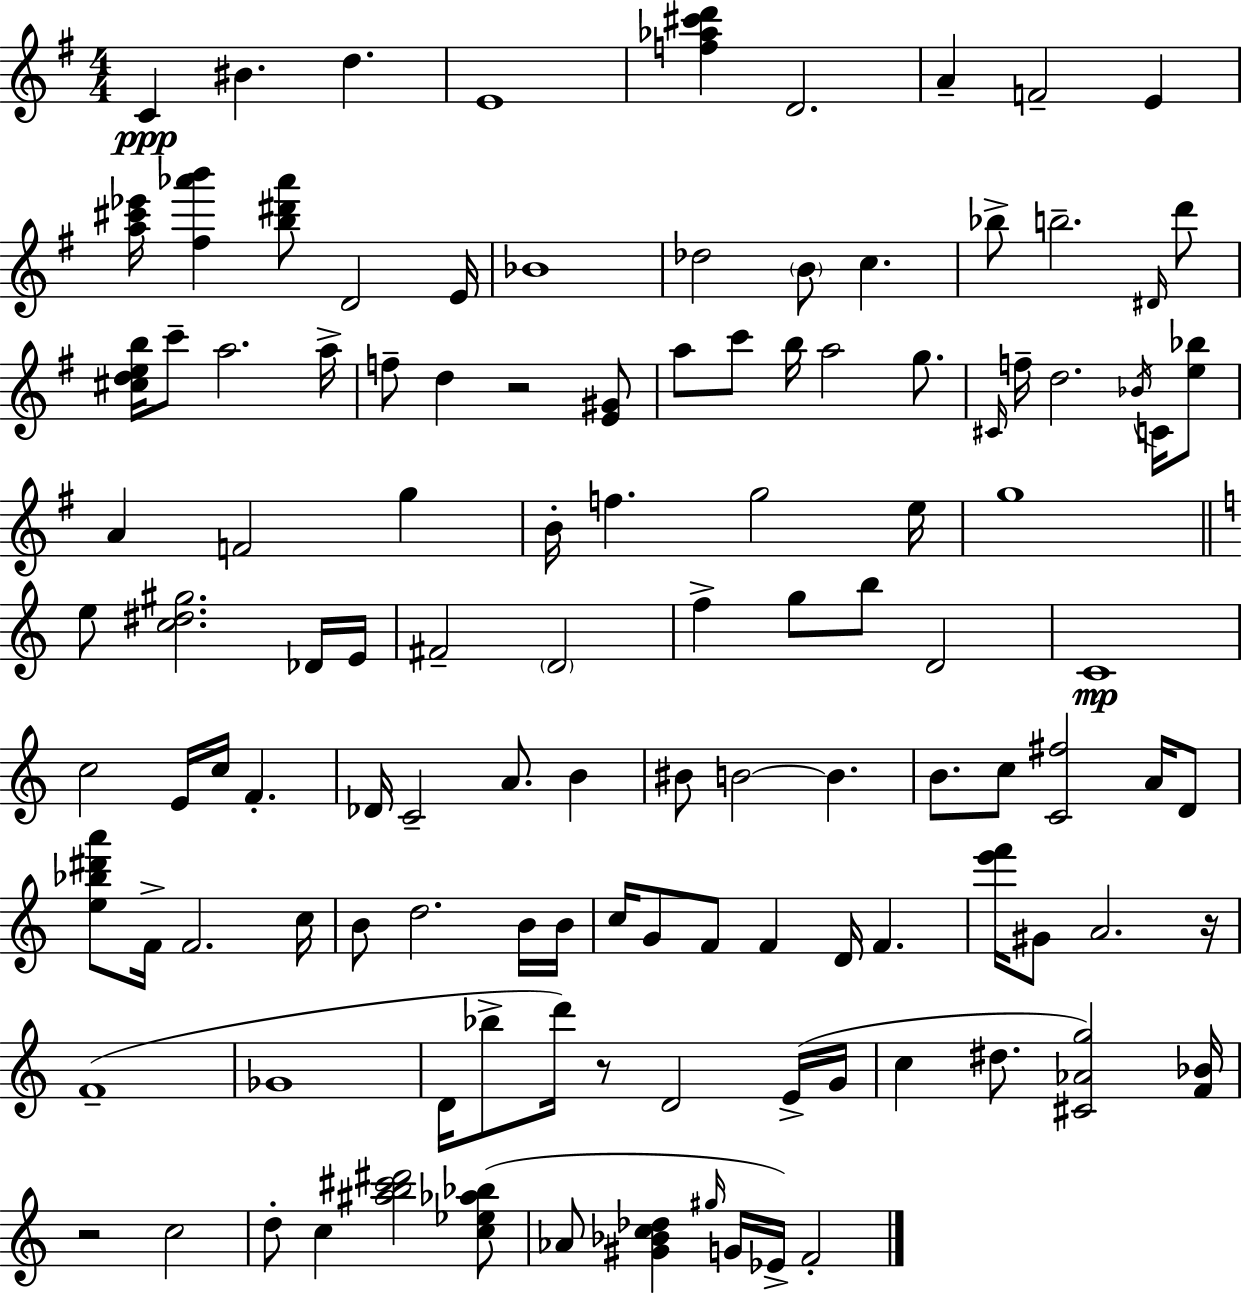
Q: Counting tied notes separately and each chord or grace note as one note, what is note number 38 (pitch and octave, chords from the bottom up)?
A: Bb4